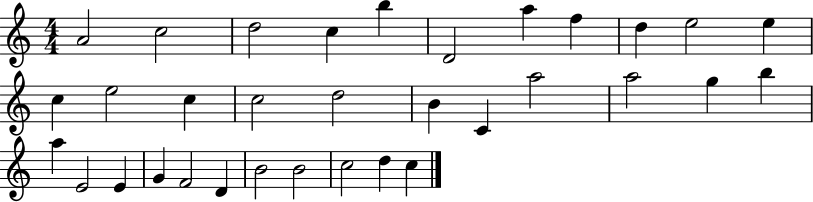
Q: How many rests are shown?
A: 0